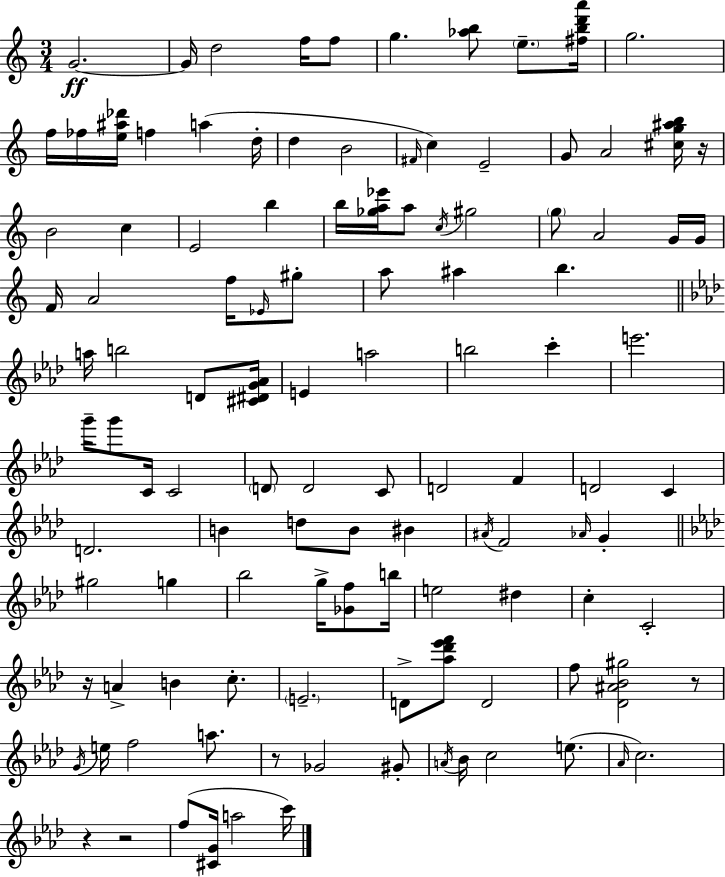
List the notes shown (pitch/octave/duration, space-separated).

G4/h. G4/s D5/h F5/s F5/e G5/q. [Ab5,B5]/e E5/e. [F#5,B5,D6,A6]/s G5/h. F5/s Fb5/s [E5,A#5,Db6]/s F5/q A5/q D5/s D5/q B4/h {F#4/s} C5/q E4/h G4/e A4/h [C#5,G5,A#5,B5]/s R/s B4/h C5/q E4/h B5/q B5/s [Gb5,A5,Eb6]/s A5/e {C5/s} G#5/h G5/e A4/h G4/s G4/s F4/s A4/h F5/s {Eb4/s} G#5/e A5/e A#5/q B5/q. A5/s B5/h D4/e [C#4,D#4,G4,Ab4]/s E4/q A5/h B5/h C6/q E6/h. G6/s G6/e C4/s C4/h D4/e D4/h C4/e D4/h F4/q D4/h C4/q D4/h. B4/q D5/e B4/e B#4/q {A#4/s} F4/h {Ab4/s} G4/q G#5/h G5/q Bb5/h G5/s [Gb4,F5]/e B5/s E5/h D#5/q C5/q C4/h R/s A4/q B4/q C5/e. E4/h. D4/e [Ab5,Db6,Eb6,F6]/e D4/h F5/e [Db4,A#4,Bb4,G#5]/h R/e {G4/s} E5/s F5/h A5/e. R/e Gb4/h G#4/e {A4/s} Bb4/s C5/h E5/e. {Ab4/s} C5/h. R/q R/h F5/e [C#4,G4]/s A5/h C6/s